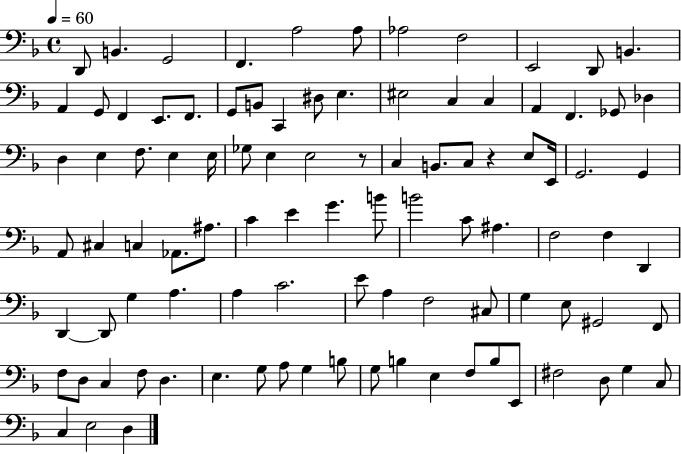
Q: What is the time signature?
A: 4/4